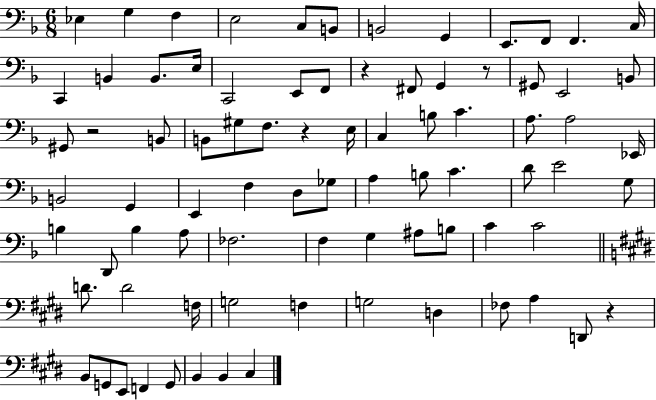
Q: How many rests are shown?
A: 5